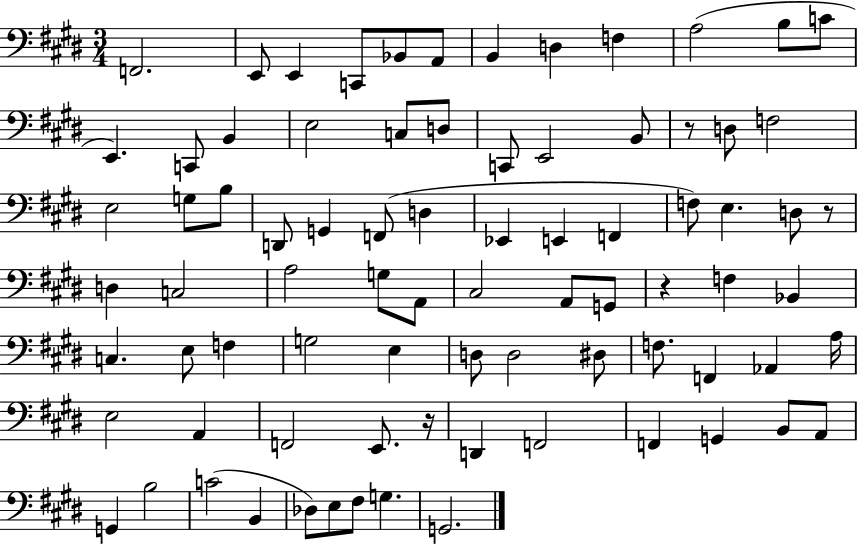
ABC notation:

X:1
T:
M:3/4
L:1/8
K:E clef=bass
=F,,6 | E,, E,,2 =C,, _B,, A,, | B,,2 =D,2 =F,2 | (A,4 B, =C |
E,,3) =C,, B,,2 | E,4 =C, =D, | =C,, E,,4 B,, | z =D, =F,4 |
E,4 =G, B, | =D,, =G,,2 (=F,, =D,2 | _E,,2 =E,,2 =F,,2 | =F,) E,3 =D, z |
=D,2 =C,4 | A,4 =G, A,, | C,4 A,, =G,, | z2 =F,2 _B,,2 |
=C,3 E, =F,2 | =G,4 E,2 | =D, =D,4 ^D, | =F,3/2 =F,,2 _A,,2 =A,/2 |
E,4 A,,2 | =F,,4 E,,3/2 z/2 | =D,,2 =F,,4 | =F,,2 =G,,2 B,, A,, |
=G,,2 B,4 | (=C4 B,,2 | _D,) E, F, =G,3 | =G,,6 |]